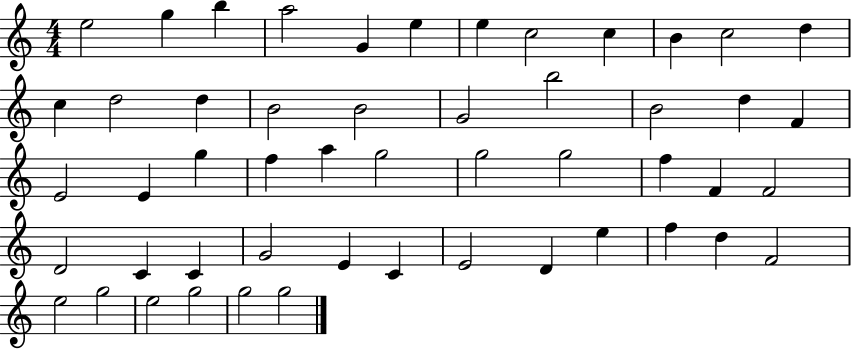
X:1
T:
M:4/4
L:1/8
K:C
e4 g2 b2 | a4 G2 e2 | e2 c4 c2 | B2 c4 d2 |
c2 d4 d2 | B4 B4 | G4 b4 | B4 d2 F2 |
E4 E2 g2 | f2 a2 g4 | g4 g4 | f2 F2 F4 |
D4 C2 C2 | G4 E2 C2 | E4 D2 e2 | f2 d2 F4 |
e4 g4 | e4 g4 | g4 g4 |]